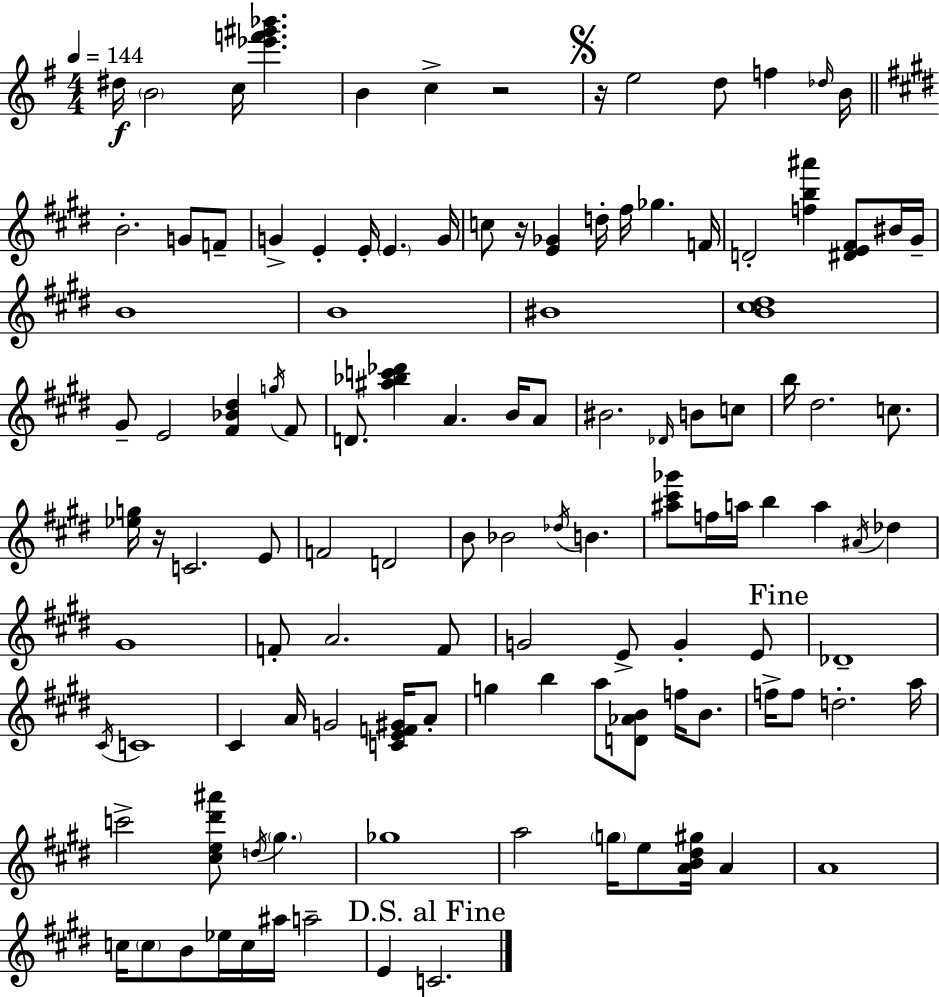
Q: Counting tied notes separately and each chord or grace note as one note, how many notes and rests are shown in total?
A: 117